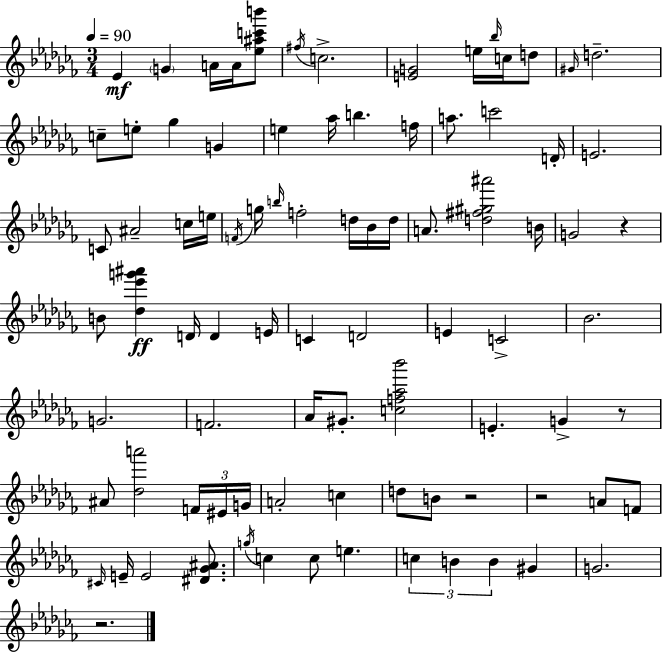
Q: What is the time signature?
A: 3/4